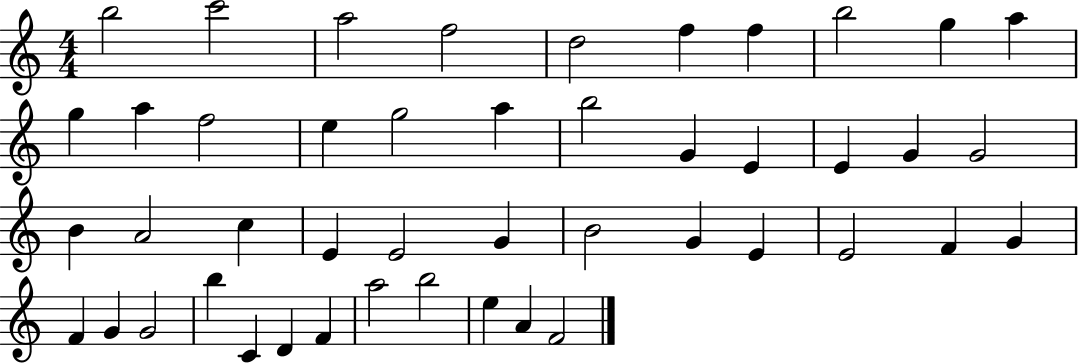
{
  \clef treble
  \numericTimeSignature
  \time 4/4
  \key c \major
  b''2 c'''2 | a''2 f''2 | d''2 f''4 f''4 | b''2 g''4 a''4 | \break g''4 a''4 f''2 | e''4 g''2 a''4 | b''2 g'4 e'4 | e'4 g'4 g'2 | \break b'4 a'2 c''4 | e'4 e'2 g'4 | b'2 g'4 e'4 | e'2 f'4 g'4 | \break f'4 g'4 g'2 | b''4 c'4 d'4 f'4 | a''2 b''2 | e''4 a'4 f'2 | \break \bar "|."
}